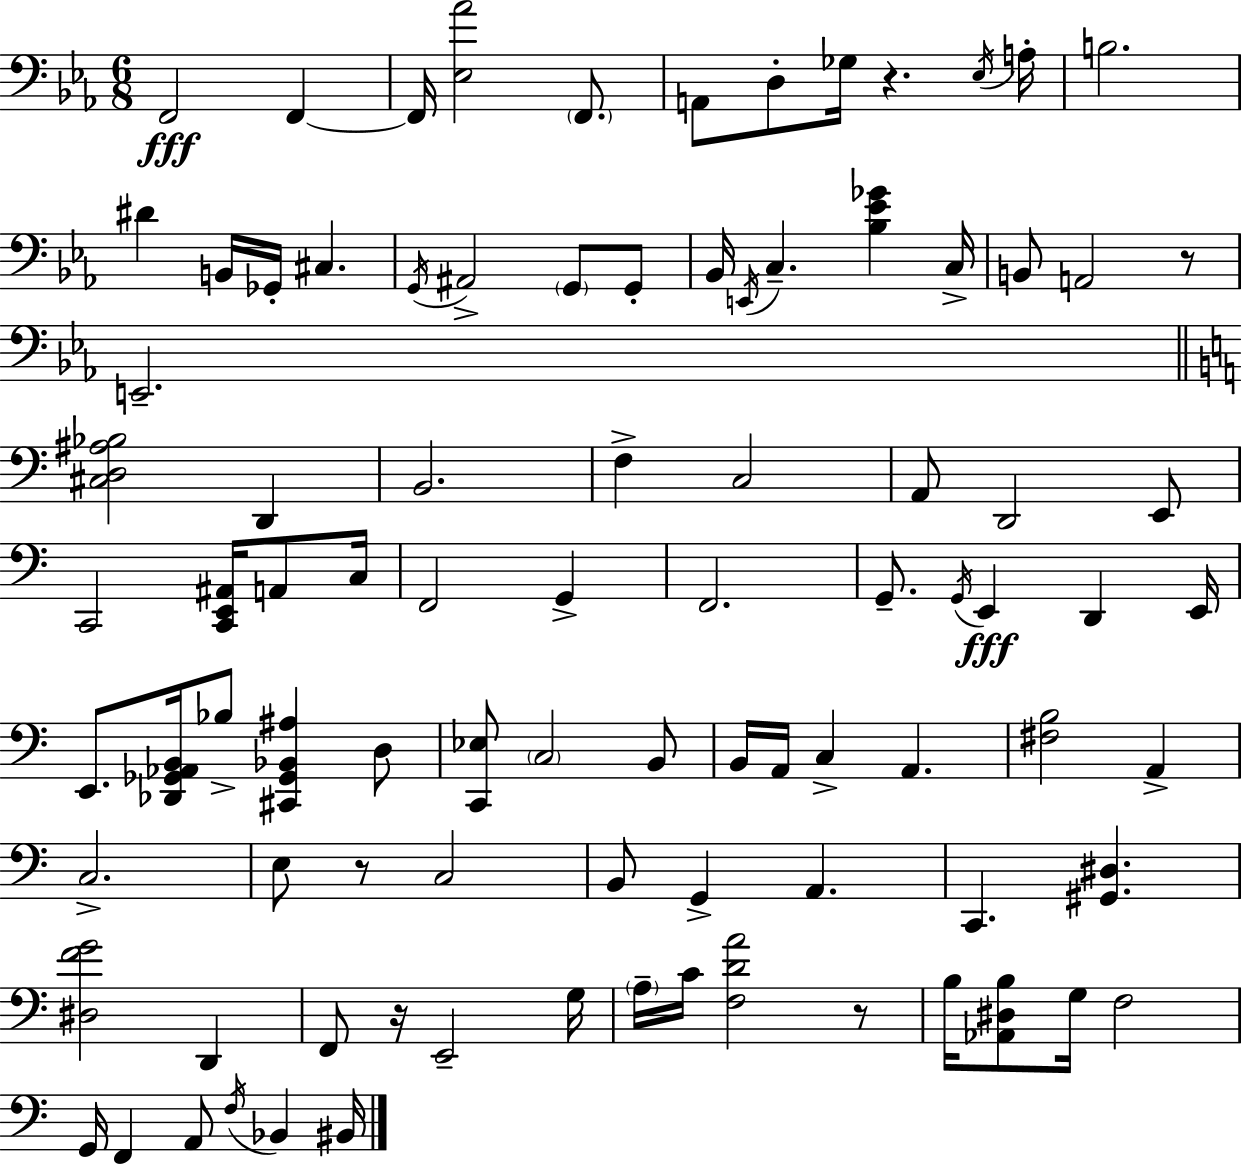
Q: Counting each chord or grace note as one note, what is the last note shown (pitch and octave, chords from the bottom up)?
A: B#2